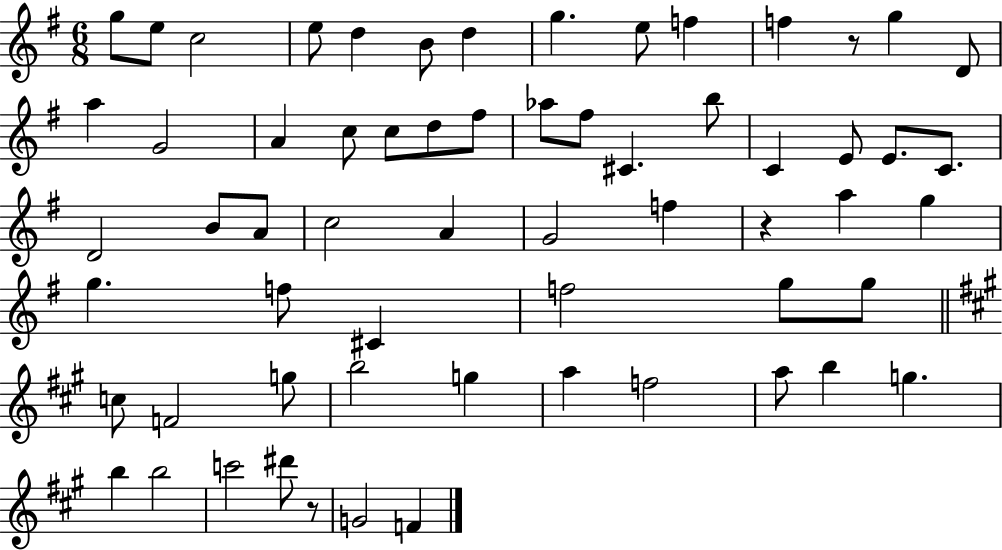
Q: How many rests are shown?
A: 3